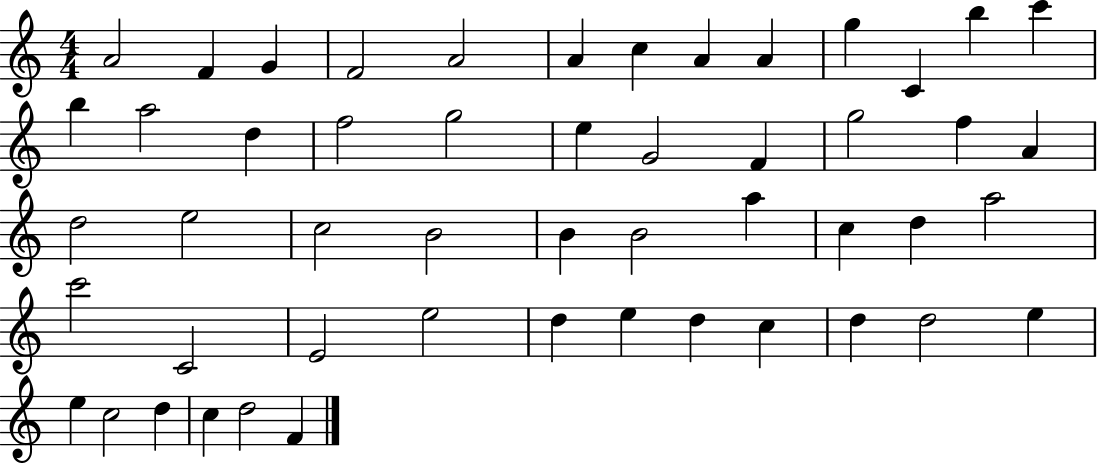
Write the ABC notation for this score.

X:1
T:
M:4/4
L:1/8
K:C
A4 F2 G2 | F4 A4 | A2 c2 A2 A2 | g2 C2 b2 c'2 |
b2 a4 d2 | f4 g4 | e2 G4 F2 | g4 f2 A2 |
d4 e4 | c4 B4 | B2 B4 a2 | c2 d2 a4 |
c'4 C4 | E4 e4 | d2 e2 d2 c2 | d2 d4 e2 |
e2 c4 d2 | c2 d4 F2 |]